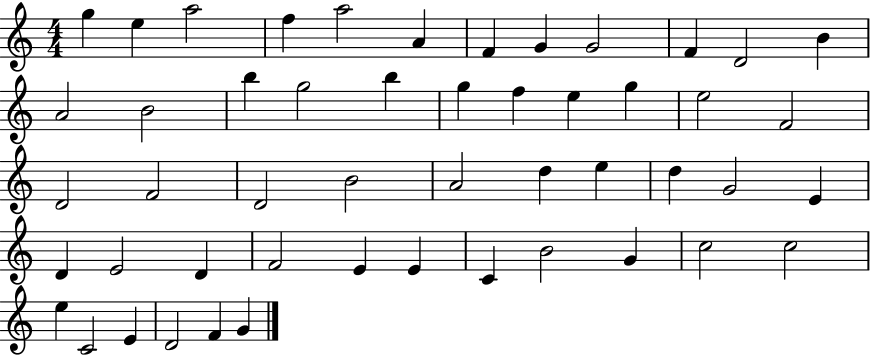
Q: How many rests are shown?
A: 0